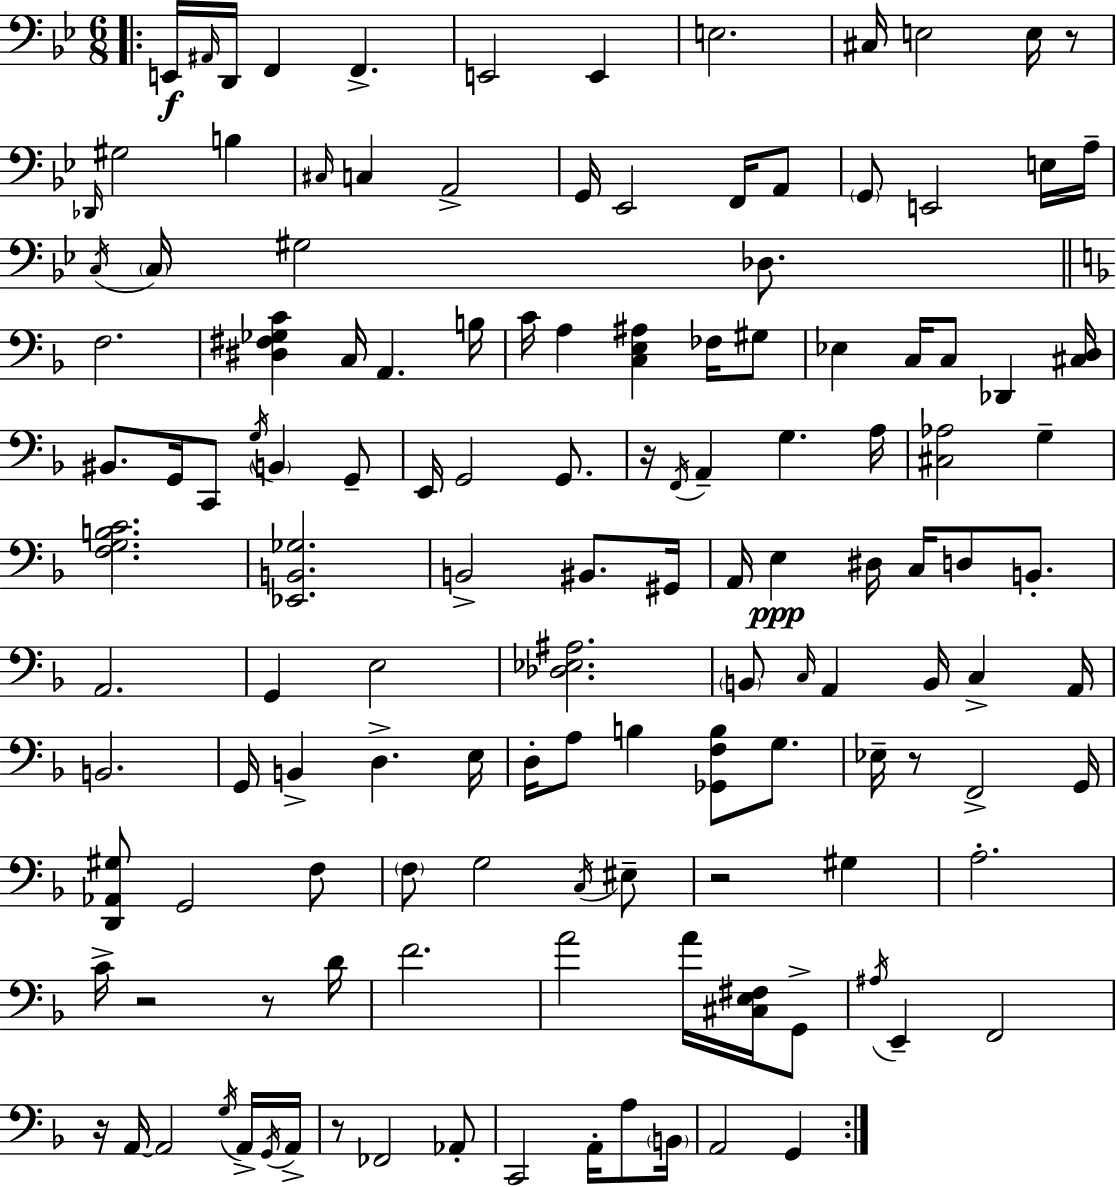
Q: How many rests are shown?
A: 8